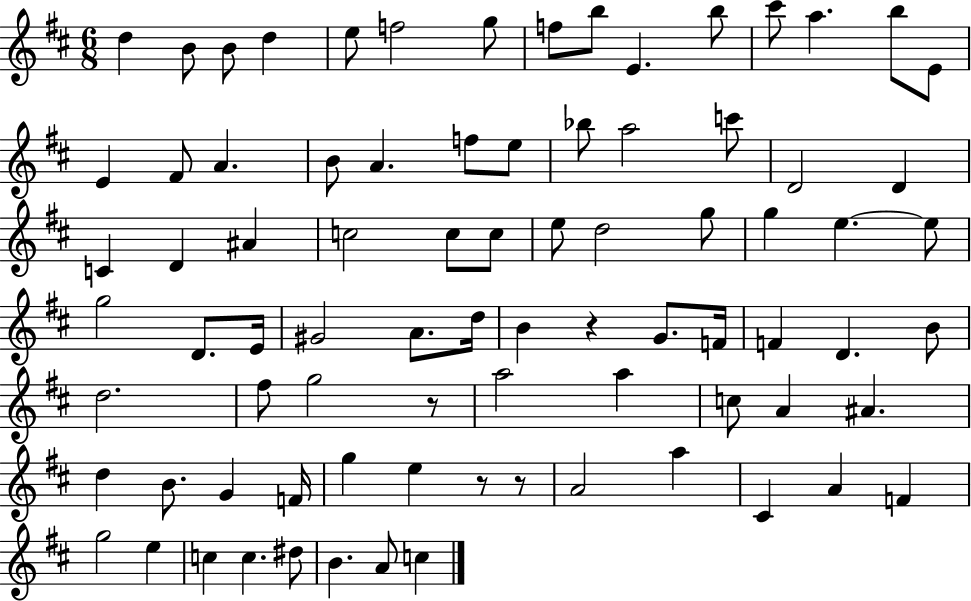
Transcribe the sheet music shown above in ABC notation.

X:1
T:
M:6/8
L:1/8
K:D
d2 B B d2 | e =f4 g | =f b E3 b | c' a3 b E |
E2 F A3 | B A3 =f e | _b a4 =c' | D4 D2 |
=C2 D2 ^A2 | =c4 =c =c | e d4 g | g2 e3- e |
g4 D3/2 E/2 | ^G4 A3/2 d/2 | B2 z2 G3/2 =F/2 | =F2 D3 B |
d6 | f g4 z | a4 a2 | =c A2 ^A3 |
d2 B3/2 G2 =F/2 | g2 e2 z z | A4 a2 | C2 A2 =F2 |
g4 e2 | =c2 =c3 ^d | B3 A =c2 |]